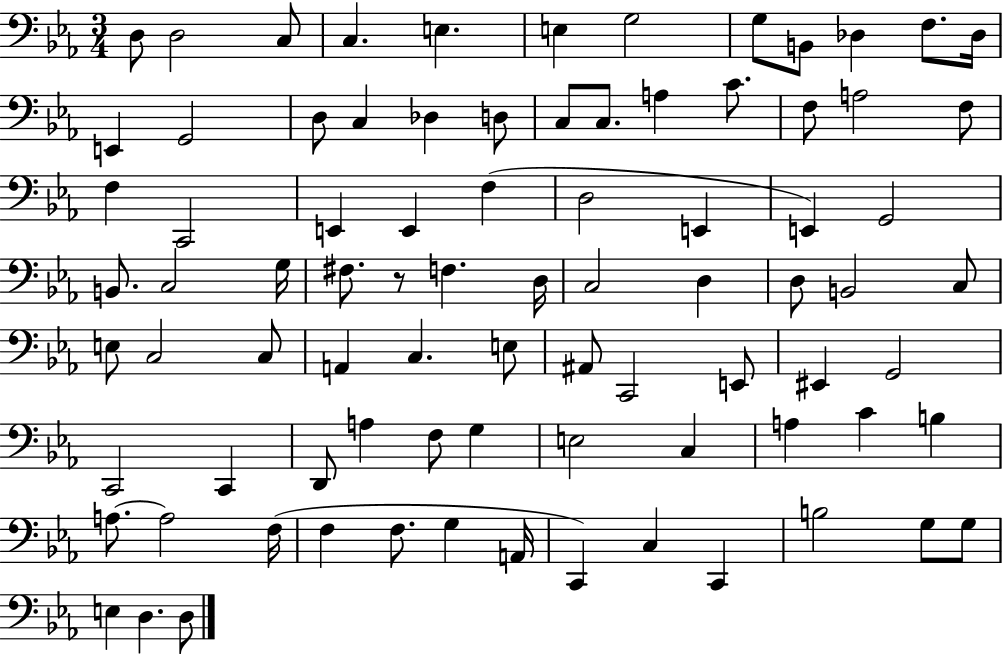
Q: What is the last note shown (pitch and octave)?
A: D3